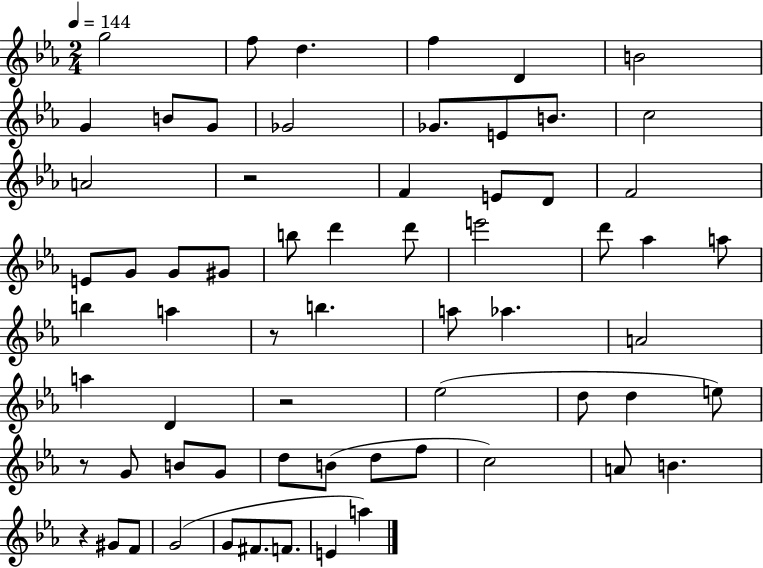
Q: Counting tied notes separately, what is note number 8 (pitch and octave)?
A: B4